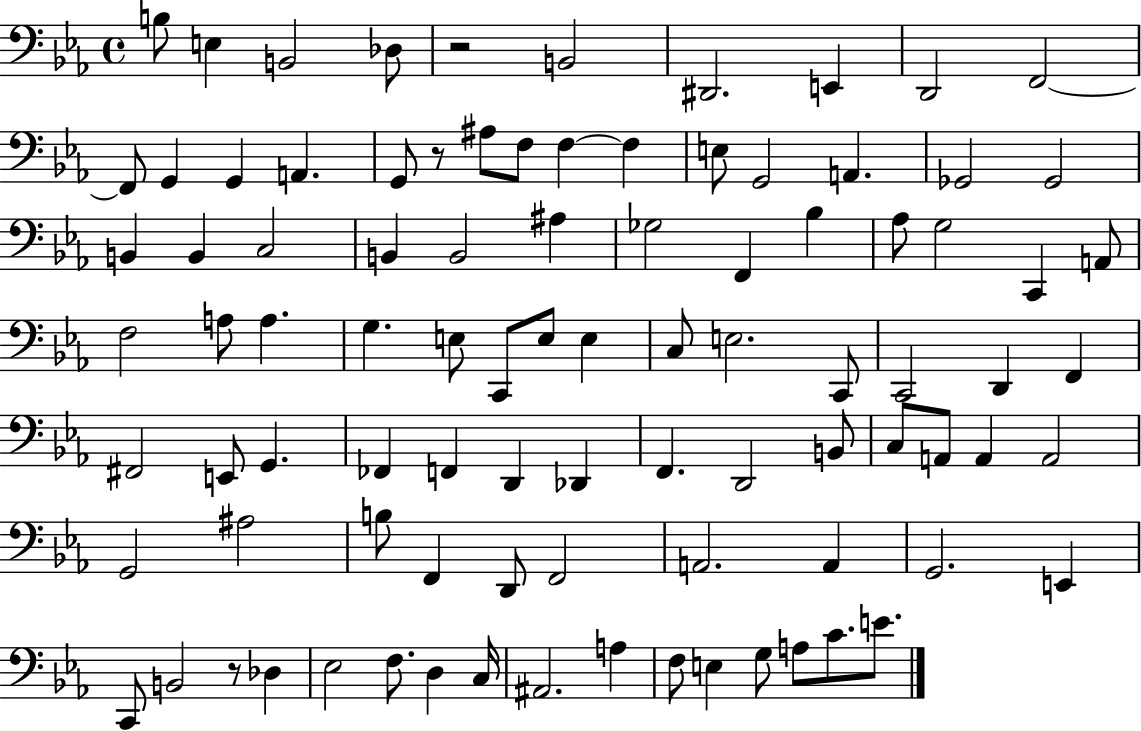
B3/e E3/q B2/h Db3/e R/h B2/h D#2/h. E2/q D2/h F2/h F2/e G2/q G2/q A2/q. G2/e R/e A#3/e F3/e F3/q F3/q E3/e G2/h A2/q. Gb2/h Gb2/h B2/q B2/q C3/h B2/q B2/h A#3/q Gb3/h F2/q Bb3/q Ab3/e G3/h C2/q A2/e F3/h A3/e A3/q. G3/q. E3/e C2/e E3/e E3/q C3/e E3/h. C2/e C2/h D2/q F2/q F#2/h E2/e G2/q. Fb2/q F2/q D2/q Db2/q F2/q. D2/h B2/e C3/e A2/e A2/q A2/h G2/h A#3/h B3/e F2/q D2/e F2/h A2/h. A2/q G2/h. E2/q C2/e B2/h R/e Db3/q Eb3/h F3/e. D3/q C3/s A#2/h. A3/q F3/e E3/q G3/e A3/e C4/e. E4/e.